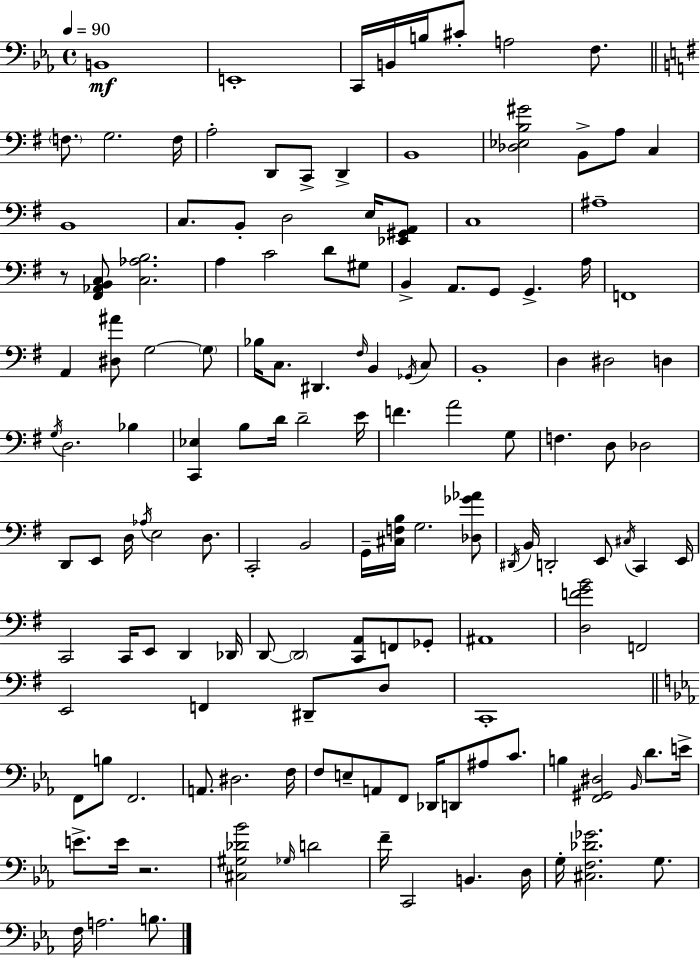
X:1
T:
M:C
L:1/8
Q:1/4=90
K:Cm clef=bass
!mf!=B,,8 | .=E,,8 | C,,/2 =B,,/2 =B,/2 .^C =A,4 F,3/2 ||
K:G clef=bass
=F,3/2 G,6 =F,/2 | .A,4 D,, !accent!C,, !accent!D,,2 | B,,8 | [_D,_E,B,^G]4 !accent!B,, A, C,2 |
B,,8 | C,3/2 .B,, D,4 E,/2 [_E,,^G,,A,,] | C,8 | !tenuto!^A,8 |
z [F,,_A,,B,,C,] [C,_A,B,]6 | A,2 C4 D ^G, | !accent!B,,2 A,,3/2 G,, !accent!G,,3 A,/2 | =F,,8 |
A,,2 [^D,^A] G,4- G, | _B,/2 C,3/2 ^D,,3 {F,/2} =B,,2 {/_G,,/2} C, | .B,,8 | D,2 ^D,4 =D,2 |
{/G,/2} D,6 _B,2 | [C,,_E,]2 B, D/2 !tenuto!D4 =E/2 | =F3 A4 G, | =F,3 D, _D,4 |
D,, E,, D,/2 {/_A,/2} E,4 D,3/2 | .C,,4 B,,4 | !tenuto!G,,/2 [^C,=F,B,]/2 G,6 [_D,_G_A] | {/^D,,/2} B,,/2 .=D,,4 E,, {/^C,/2} =C,,2 E,,/2 |
C,,4 C,,/2 E,, D,,2 _D,,/2 | D,,- D,,4 [C,,A,,] =F,, ._G,, | ^A,,8 | [D,=FGB]4 =F,,4 |
E,,4 =F,,2 !tenuto!^D,, =D, | .C,,8 ||
K:Eb clef=bass
F,, =B, F,,6 | =A,,3/2 ^D,6 F,/2 | F, !tenuto!=E, =A,, F,, _D,,/2 =D,, ^A, C3/2 | =B,2 [F,,^G,,^D,]4 {_B,,/2} =D3/2 !accent!=E/2 |
!accent!=E3/2 =E/2 z6 | [^C,^G,_DB]4 {_G,/2} =D4 | !tenuto!F/2 C,,4 =B,,3 D,/2 | .G,/2 [^C,F,_D_G]6 =G,3/2 |
F,/2 =A,6 =B,3/2 |]